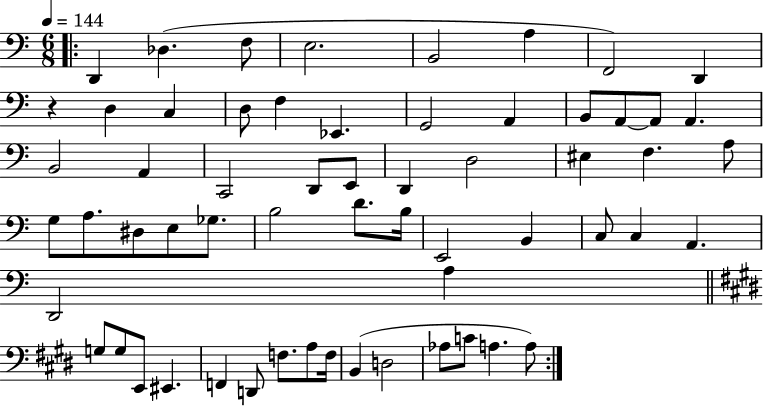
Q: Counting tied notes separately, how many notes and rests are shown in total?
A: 60